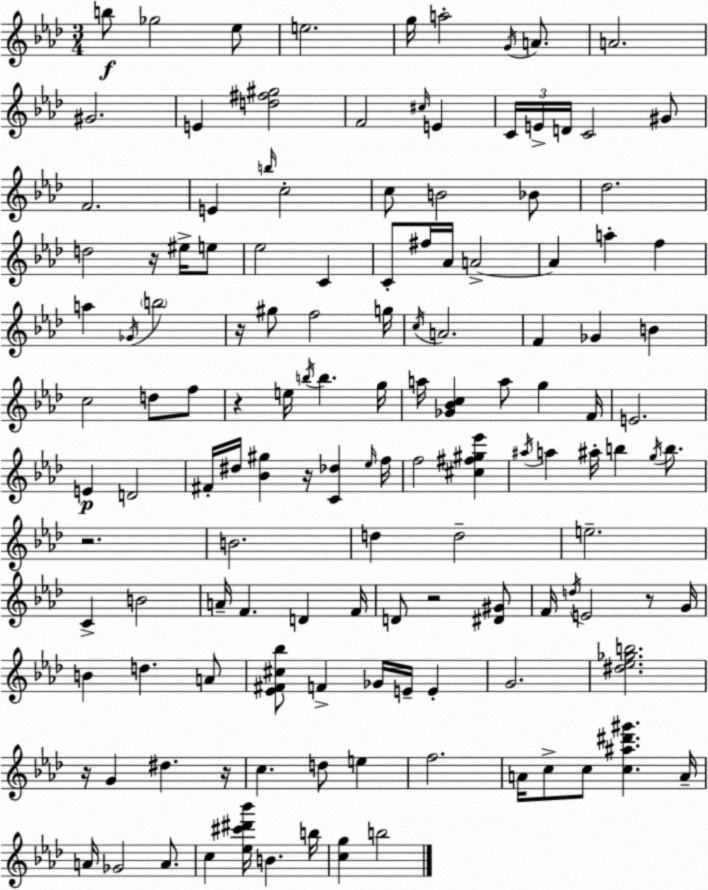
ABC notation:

X:1
T:
M:3/4
L:1/8
K:Fm
!f!=b _g4 e | =e6 | g/2 .=a4 {/G/2} =A3/2 | =A6 |
^G6 | =E2 [=d^f^g]4 | F4 {^c/2} =E2 | (3C/2 !accent!=E/2 =D/2 C4 ^G |
F6 | =E2 {=b/2} .c4 | c =B4 _B | d6 |
=d4 z/2 !accent!^e/2 =e | e4 C2 | .C ^f/2 A/2 !accent!=A4- | =A2 .=a2 f2 |
=a2 {/_G/2} =b4 | z/2 ^g f4 =g/2 | {/c/2} =A6 | F2 _G2 =B2 |
c4 =d f | z2 =e/2 {/=b/2} =b3 g/2 | =a/2 [_GBc]2 =a =g2 F/2 | =E6 |
!p!=E2 =D4 | .^F/2 ^d/2 [B^g]2 z/2 [C_d]2 {e/2} =f/2 | f4 [^c^f^ge']2 | {/^a/2} =a2 .^a/2 =b2 {/g/2} =b3/2 |
z6 | =B6 | =d2 !tenuto!=d4 | !tenuto!=e6 |
!accent!C2 =B4 | !tenuto!=A/2 F3 =D2 F/2 | =D z4 [^D^G] | F/2 {/=d/2} =E4 z G/2 |
=B2 =d3 =A | [E^F^cb] !accent!=F2 _G/2 !tenuto!=E/2 .=E2 | G6 | [^de_g=b]6 |
z/2 G2 ^d3 z/2 | c3 =d =e2 | f6 | =A/2 !accent!c c [c^a^d'^g']3 !tenuto!=A/2 |
=A/2 _G4 =A3/2 | c2 [e^c'^d'b']/2 =B3 =b/2 | [cg]2 =b4 |]